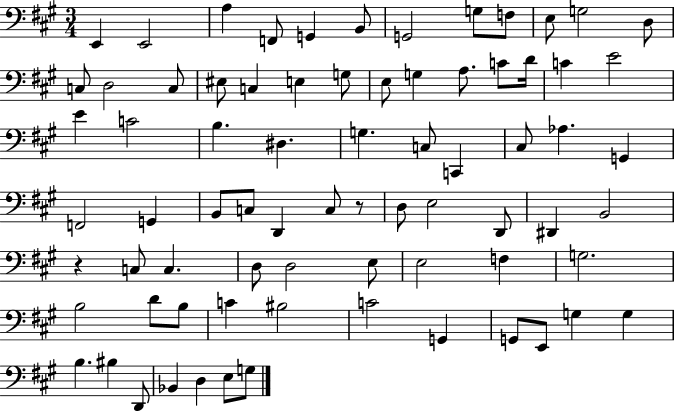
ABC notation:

X:1
T:
M:3/4
L:1/8
K:A clef=bass
E,,2 E,,4 | A,2 =F,, =G,,2 B,, | =G,,4 =G, =F, | E, =G,4 D, |
=C, D,4 =C, | ^E, =C,2 =E,2 =G, | E, =G,2 A,3/2 =C D/2 | =C2 E4 |
E2 =C4 | B,3 ^D,3 | =G,3 =C, =C,,2 | C, _A,3 =G,,2 |
=F,,4 =G,,2 | B,, =C, D,,2 =C, z | D, E,4 D,, | ^D,,2 B,,4 |
z2 =C, =C,3 | D, D,4 E, | E,4 =F,2 | =G,6 |
B,4 D B, | =C2 ^B,4 | =C4 =G,,2 | =G,, E,, =G,2 =G,2 |
B,3 ^B,2 D,, | _B,,2 D,2 E, =G, |]